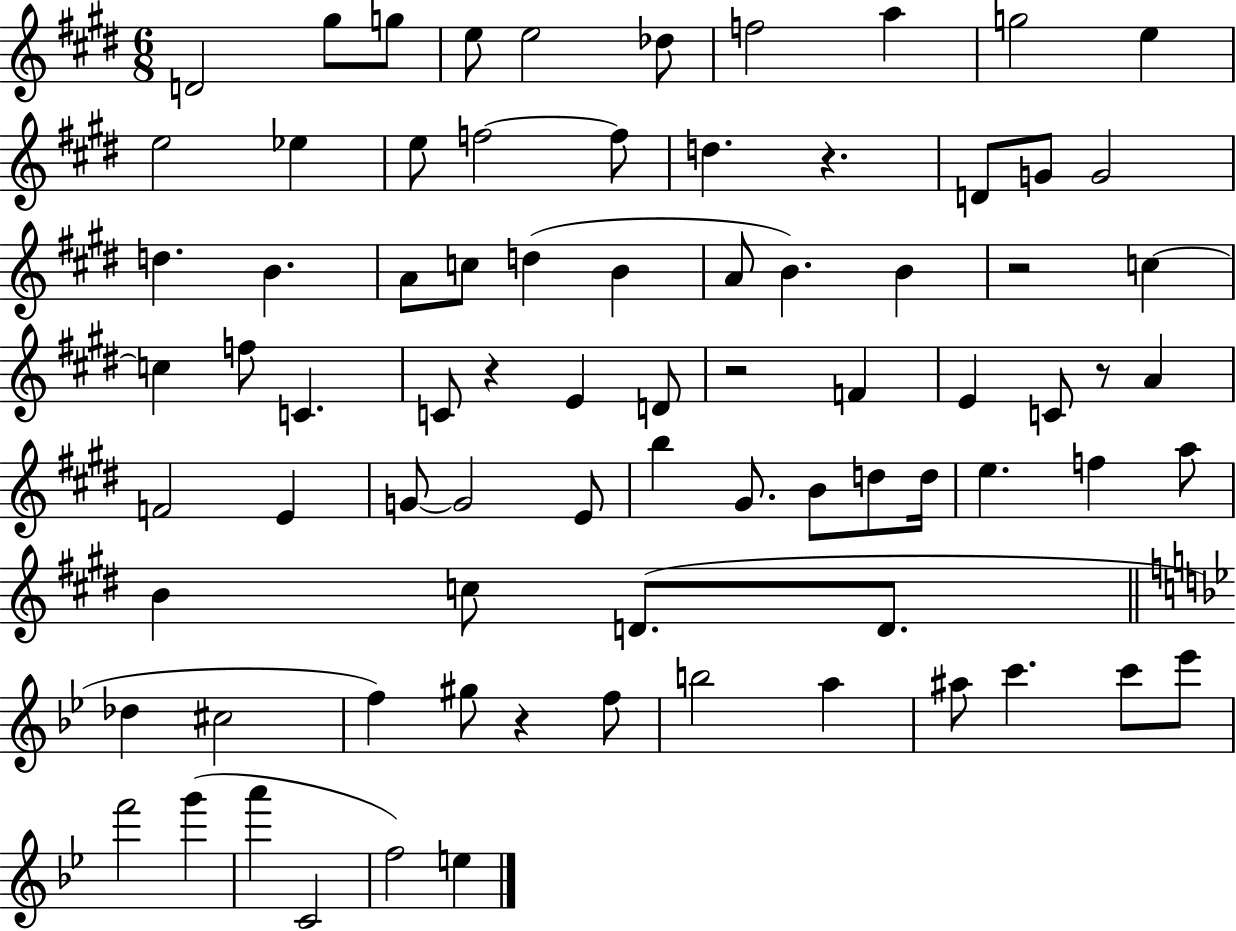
{
  \clef treble
  \numericTimeSignature
  \time 6/8
  \key e \major
  d'2 gis''8 g''8 | e''8 e''2 des''8 | f''2 a''4 | g''2 e''4 | \break e''2 ees''4 | e''8 f''2~ f''8 | d''4. r4. | d'8 g'8 g'2 | \break d''4. b'4. | a'8 c''8 d''4( b'4 | a'8 b'4.) b'4 | r2 c''4~ | \break c''4 f''8 c'4. | c'8 r4 e'4 d'8 | r2 f'4 | e'4 c'8 r8 a'4 | \break f'2 e'4 | g'8~ g'2 e'8 | b''4 gis'8. b'8 d''8 d''16 | e''4. f''4 a''8 | \break b'4 c''8 d'8.( d'8. | \bar "||" \break \key bes \major des''4 cis''2 | f''4) gis''8 r4 f''8 | b''2 a''4 | ais''8 c'''4. c'''8 ees'''8 | \break f'''2 g'''4( | a'''4 c'2 | f''2) e''4 | \bar "|."
}